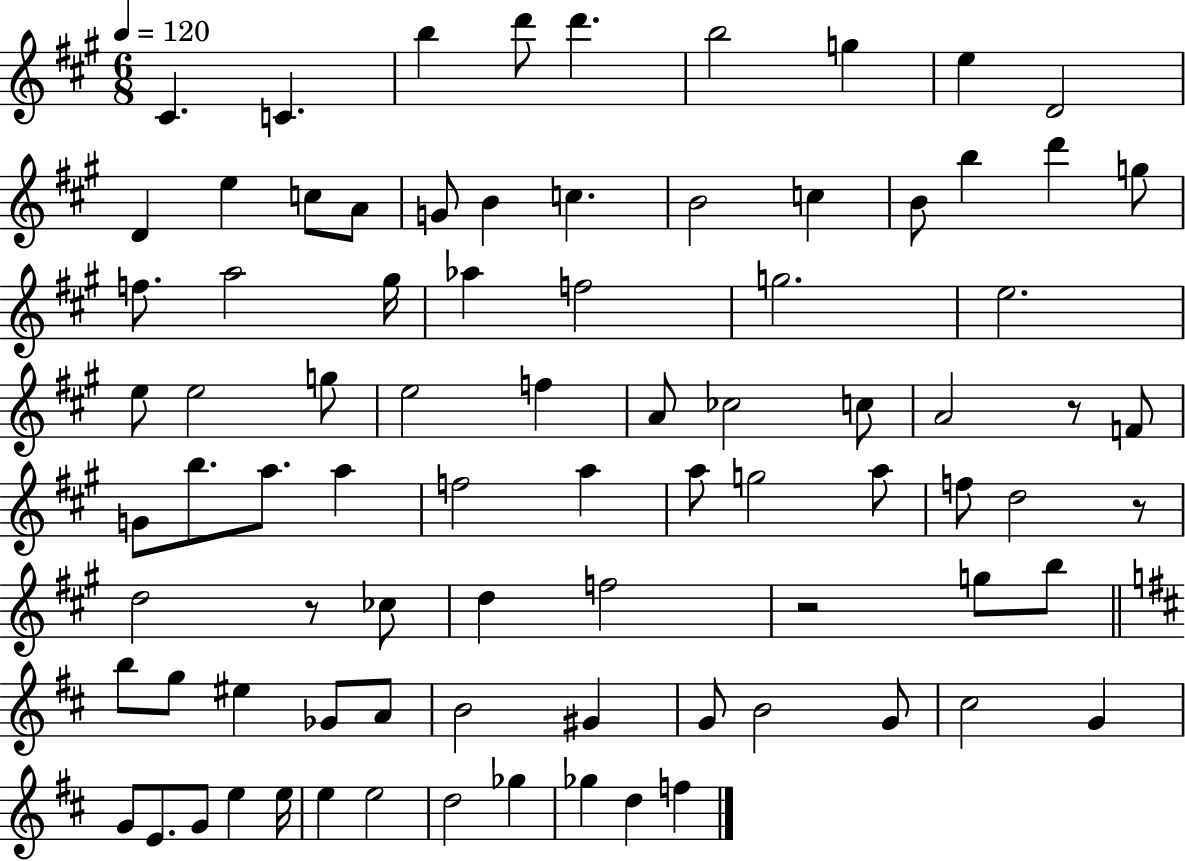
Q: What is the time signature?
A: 6/8